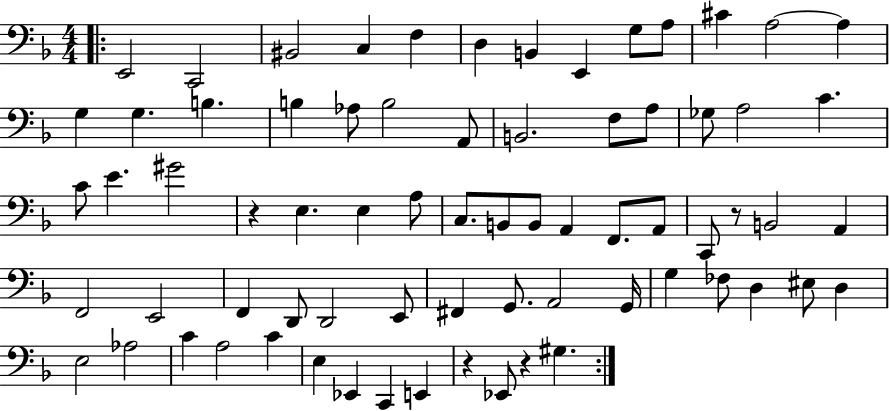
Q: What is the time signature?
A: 4/4